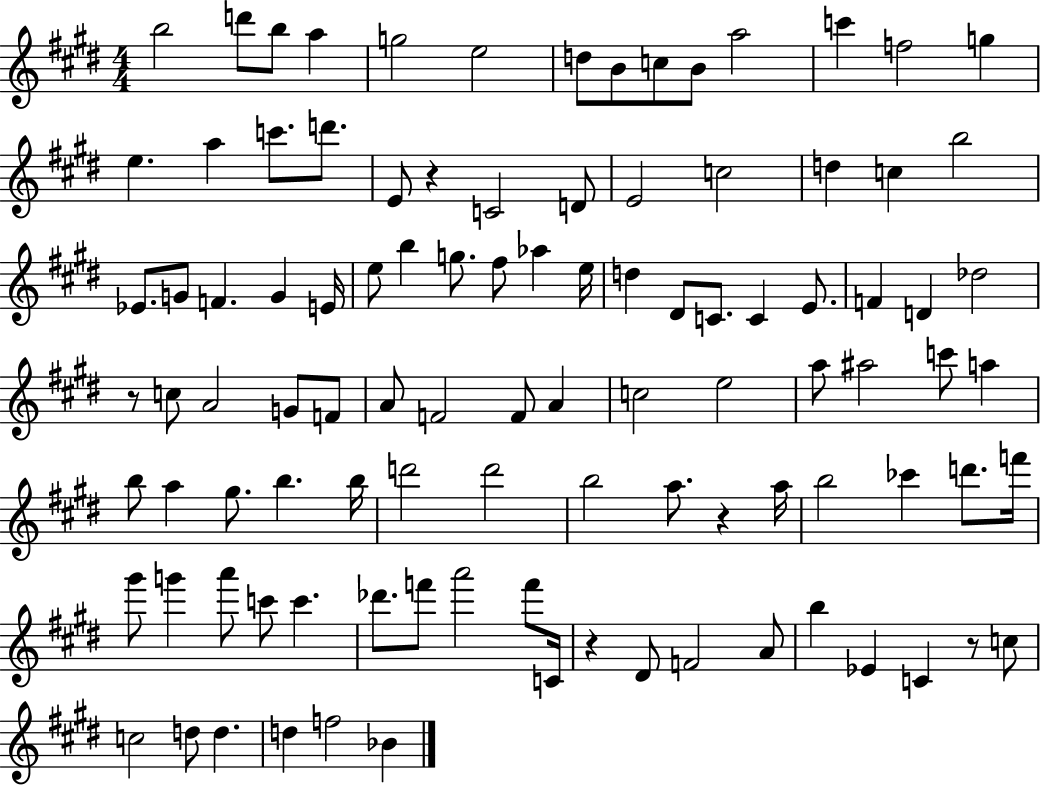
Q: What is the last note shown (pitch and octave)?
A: Bb4